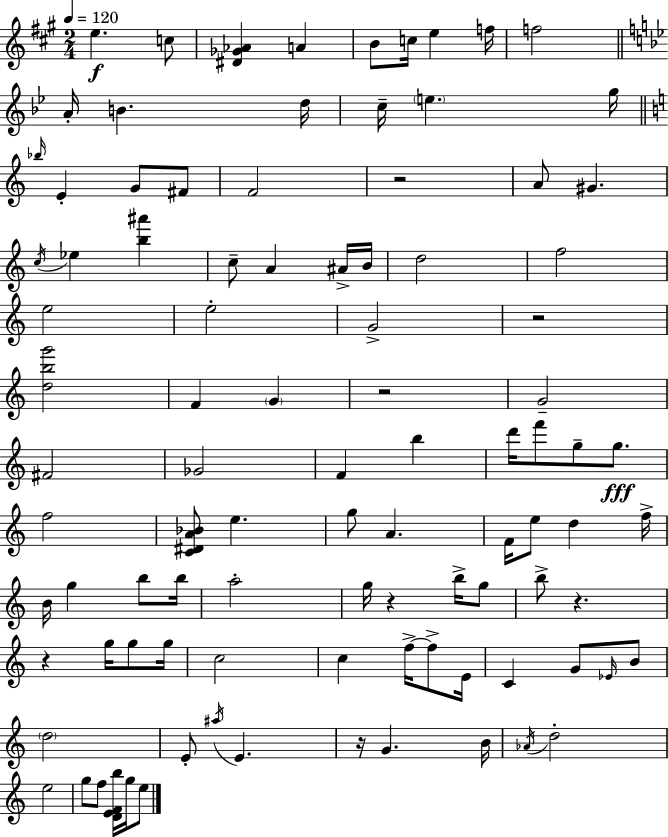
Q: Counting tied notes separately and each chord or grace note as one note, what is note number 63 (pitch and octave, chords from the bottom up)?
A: G5